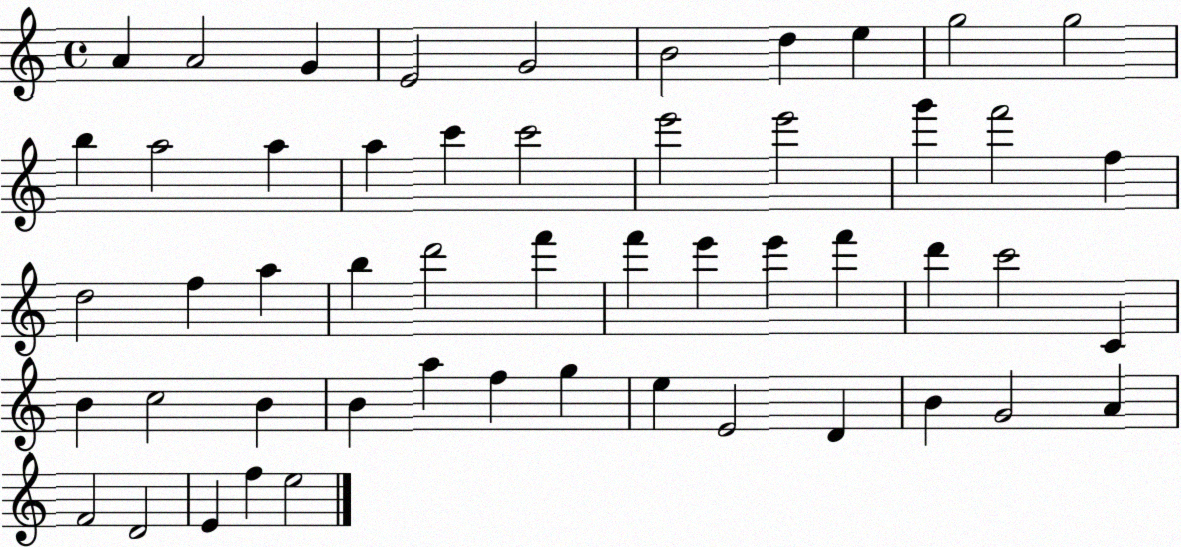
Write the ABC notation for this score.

X:1
T:
M:C
L:1/8
K:C
A2 A4 G2 | E4 G4 | B4 d2 e2 | g4 g4 |
b2 a4 a2 | a2 c'2 c'4 | e'4 e'4 | g'2 f'4 f2 |
d4 f2 a2 | b2 d'4 f'2 | f'2 e'2 e'2 f'2 | d'2 c'4 C2 |
B2 c4 B2 | B2 a2 f2 g2 | e2 E4 D2 | B2 G4 A2 |
F4 D4 | E2 f2 e4 |]